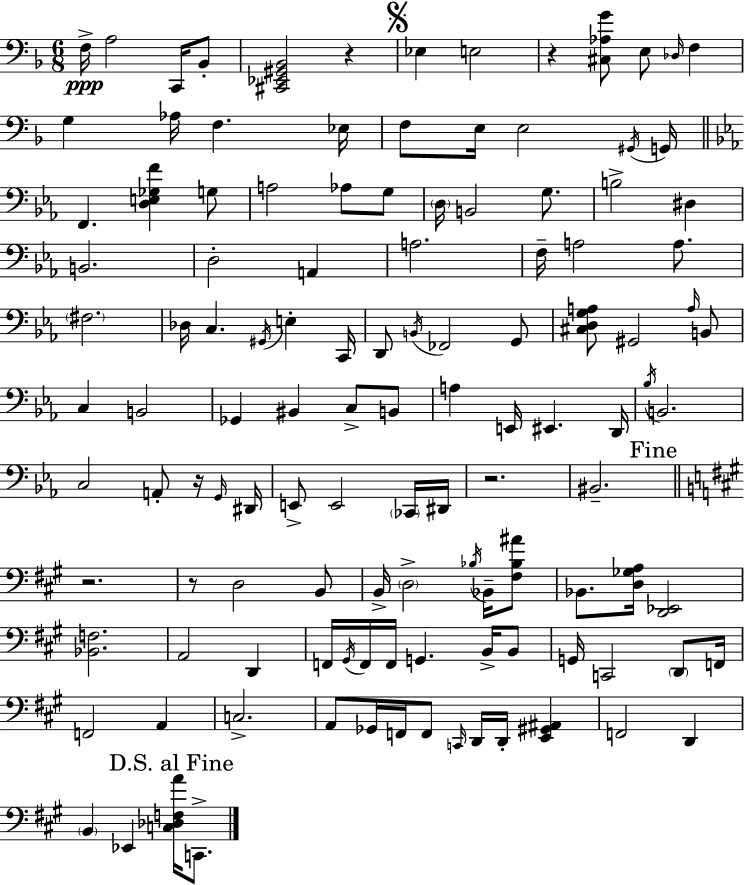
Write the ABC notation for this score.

X:1
T:
M:6/8
L:1/8
K:F clef=bass
!ppp!!accent!F,/2 A,4 C,,/2 .B,, | [^C,,_E,,^G,,B,,]4 z2 !segno!| _E,2 =E,4 | z2 [^C,_A,G] E, {_D,/2} F,2 |
G,2 _A,/2 F,3 _E,/2 | F, E,/2 E,4 {/^G,,/2} =G,,/2 ||
K:Eb clef=bass
F,,3 [D,=E,_G,F]2 =G, | =A,4 _A, G, | D,/2 =B,,4 G,3/2 | !accent!=B,4 ^D,2 |
=B,,6 | .D,4 =A,,2 | =A,6 | !tenuto!F,/2 =A,4 =A,3/2 |
^F,6 | _D,/2 C,3 {/^G,,/2} .=E,2 C,,/2 | D,, {/=B,,/2} _F,,4 G,, | [^C,D,G,=A,] ^G,,4 {=A,/2} =B,, |
C,2 =B,,4 | _G,,2 ^B,,2 !accent!C, =B,, | =A,2 =E,,/2 ^E,,3 D,,/2 | {/B,/2} =B,,6 |
C,4 .=A,, z/2 {G,,/2} ^D,,/2 | !accent!=E,, =E,,4 _C,,/2 ^D,,/2 | z6 | !tenuto!^B,,6 "^Fine"||
K:A clef=bass
z6 | z D,4 B,, | !accent!B,,/2 !accent!D,4 {/_B,/2} !tenuto!_B,,/2 [F,_B,^A] | _B,,3/2 [D,_G,A,]/2 [D,,_E,,]4 |
[_B,,=F,]6 | A,,4 D,,2 | =F,,/2 {/G,,/2} =F,,/2 =F,,/2 =G,,3 !accent!B,,/2 B,, | =G,,/2 =C,,4 D,, =F,,/2 |
=F,,4 A,,2 | !accent!=C,6 | A,, _G,,/2 =F,,/2 =F,, {=C,,/2} D,,/2 .D,,/2 [E,,^G,,^A,,]2 | =F,,4 D,,2 |
B,,2 _E,,2 [=C,_D,=F,A]/2 !accent!=C,,3/2 "^D.S. al Fine"|]